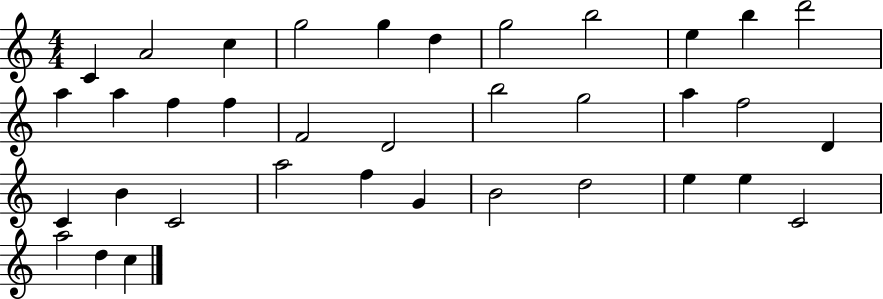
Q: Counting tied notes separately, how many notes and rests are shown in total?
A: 36